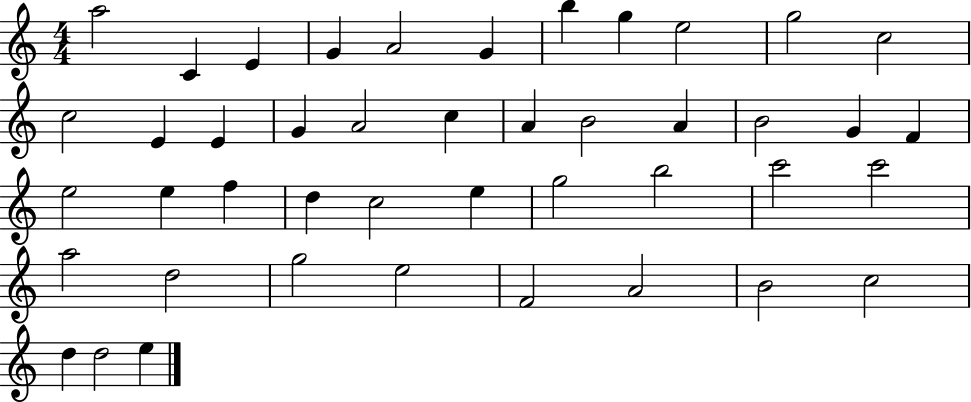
{
  \clef treble
  \numericTimeSignature
  \time 4/4
  \key c \major
  a''2 c'4 e'4 | g'4 a'2 g'4 | b''4 g''4 e''2 | g''2 c''2 | \break c''2 e'4 e'4 | g'4 a'2 c''4 | a'4 b'2 a'4 | b'2 g'4 f'4 | \break e''2 e''4 f''4 | d''4 c''2 e''4 | g''2 b''2 | c'''2 c'''2 | \break a''2 d''2 | g''2 e''2 | f'2 a'2 | b'2 c''2 | \break d''4 d''2 e''4 | \bar "|."
}